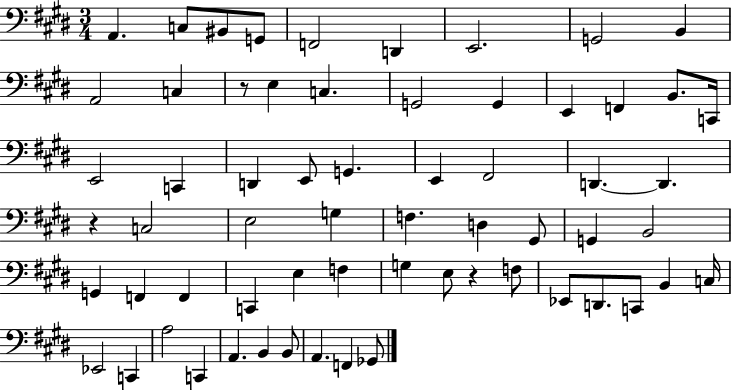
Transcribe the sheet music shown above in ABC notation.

X:1
T:
M:3/4
L:1/8
K:E clef=bass
A,,3 =C, ^B,, =G,, | =F,,4 =D,,2 | E,,6 | =G,,4 B,,2 |
A,,4 =C,2 | z E,2 =C,3 | =G,,4 =G,,2 | E,,2 =F,,2 B,,3/2 =C,,/2 |
E,,4 =C,,2 | =D,,2 E,, =G,,3 | E,,2 F,,4 | =D,,3- =D,,3 |
z2 =C,4 | E,4 =G,2 | =F,3 =D,2 G,, | =G,,2 B,,4 |
=G,,2 =F,,2 =F,,2 | =C,,2 E,2 =F,2 | =G,2 E, z2 =F, | _E,, =D,,3/2 =C,, B,,2 =C,/2 |
_E,,4 =C,,2 | A,4 =C,,2 | A,,3 B,,2 B,, | A,,3 =F,,2 _G,, |]